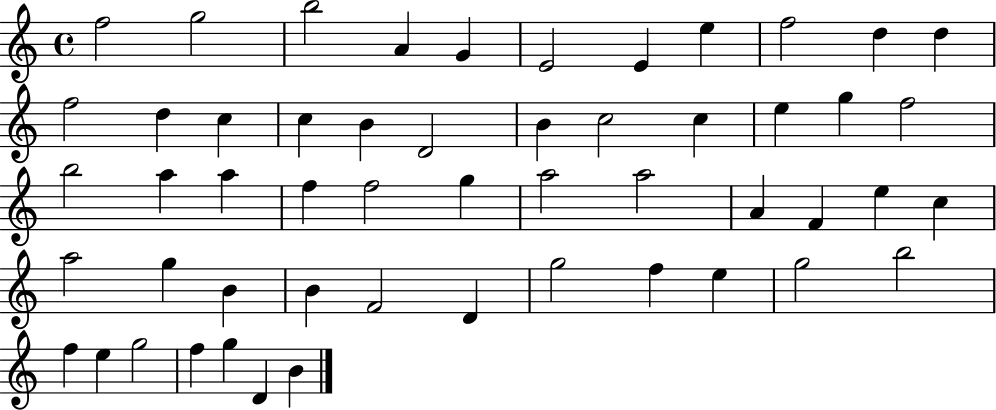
X:1
T:
M:C
L:1/8
K:C
f4 g4 | b4 A2 G2 | E4 E2 e2 | f4 d2 d2 |
f4 d2 c2 | c2 B2 D4 | B2 c4 c2 | e2 g2 f4 |
b4 a2 a2 | f2 f4 g2 | a4 a4 | A2 F2 e2 c2 |
a4 g2 B2 | B2 F4 D2 | g4 f2 e2 | g4 b4 |
f2 e2 g4 | f2 g2 D2 B2 |]